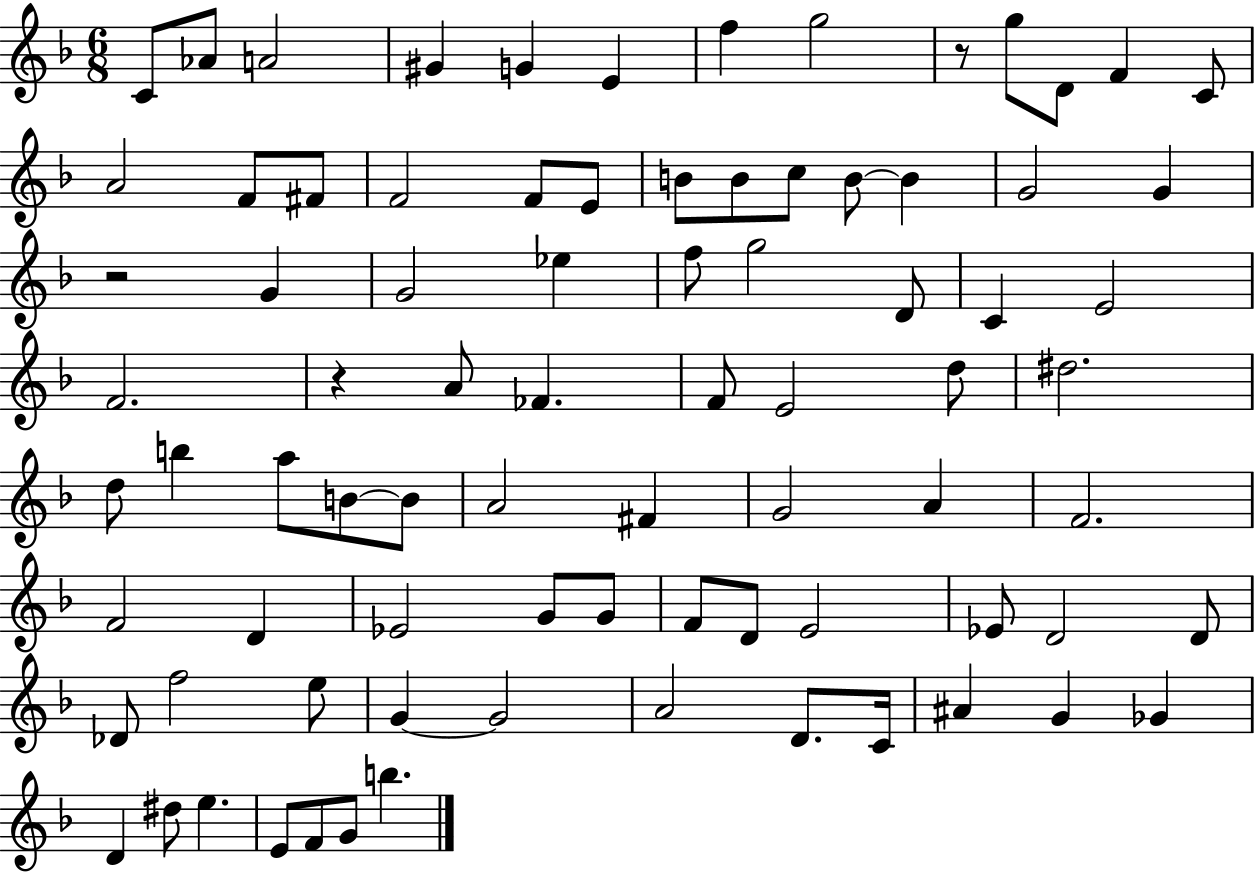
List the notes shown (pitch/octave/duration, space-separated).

C4/e Ab4/e A4/h G#4/q G4/q E4/q F5/q G5/h R/e G5/e D4/e F4/q C4/e A4/h F4/e F#4/e F4/h F4/e E4/e B4/e B4/e C5/e B4/e B4/q G4/h G4/q R/h G4/q G4/h Eb5/q F5/e G5/h D4/e C4/q E4/h F4/h. R/q A4/e Fb4/q. F4/e E4/h D5/e D#5/h. D5/e B5/q A5/e B4/e B4/e A4/h F#4/q G4/h A4/q F4/h. F4/h D4/q Eb4/h G4/e G4/e F4/e D4/e E4/h Eb4/e D4/h D4/e Db4/e F5/h E5/e G4/q G4/h A4/h D4/e. C4/s A#4/q G4/q Gb4/q D4/q D#5/e E5/q. E4/e F4/e G4/e B5/q.